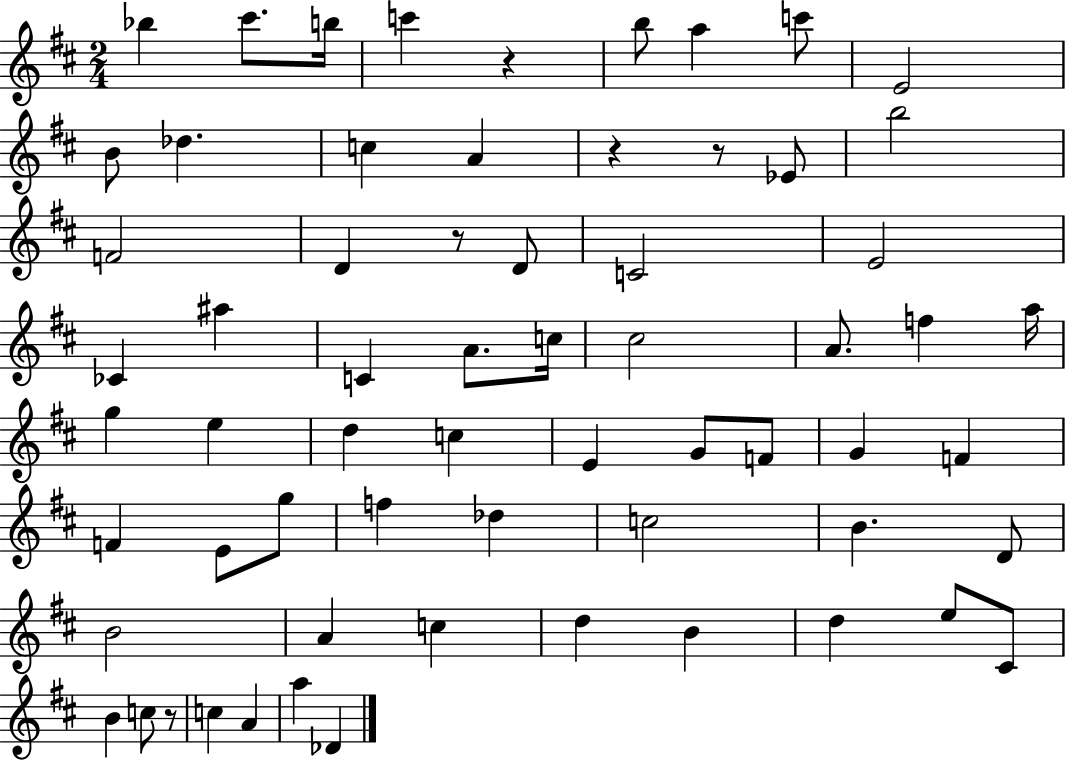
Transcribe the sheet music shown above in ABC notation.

X:1
T:
M:2/4
L:1/8
K:D
_b2 c'3/2 =b/2 | =c'2 z2 | b a2 =c' | E4 |
B _d3 | =c2 A2 | z2 z _E | b4 |
=F4 | D2 z D | =C4 | E4 |
_C2 ^a2 | =C2 A3/2 =c/2 | c4 | A3/2 =f2 a/2 |
g2 e2 | d2 =c2 | E2 G =F | G2 =F2 |
=F2 E g | =f2 _d2 | =c4 | B3 D |
B4 | A2 =c2 | d2 B2 | d2 e C |
B2 =c z | =c2 A2 | a2 _D2 |]